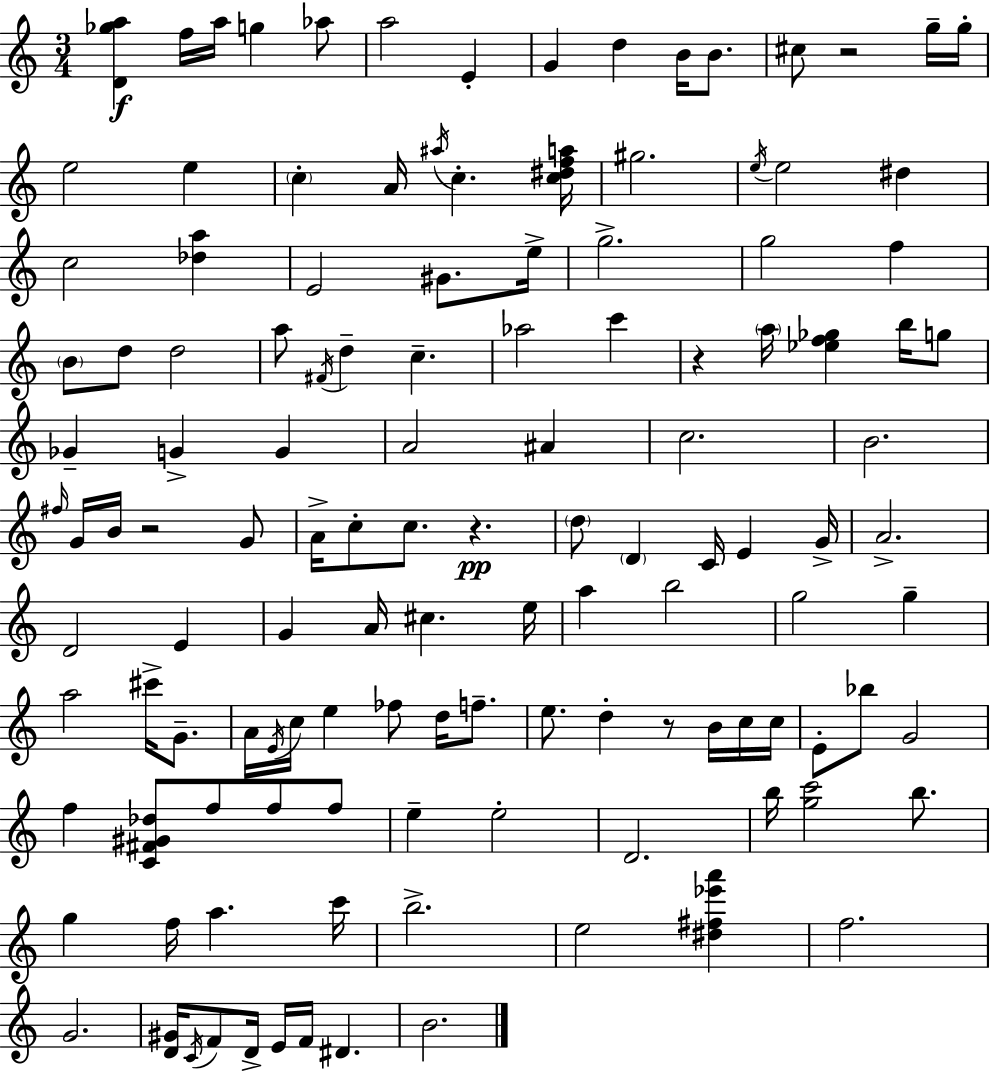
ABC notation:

X:1
T:
M:3/4
L:1/8
K:C
!f![D_ga]2 f/2 a/2 =g2 _a | a4 .E2 | G2 d2 B/2 B3/2 | ^c z4 !tenuto!g/2 .g/2 |
e4 e2 | .c2 A/2 {/^a/2} .c3 [c^df=a]/2 | ^g6 | {/e/2} e4 ^d2 |
c4 [_da]2 | E4 ^G3/2 !accent!e/2 | !accent!g6 | g4 f2 |
B d d4 | a {/^F/2} !tenuto!d2 !tenuto!c3 | _a4 c'2 | z2 a/2 [_ef_g]2 b/2 =g |
!tenuto!_G2 !accent!=G2 =G2 | A4 ^A2 | c6 | B6 |
{^f/2} G/2 B/2 z4 G | !accent!A/2 .c c3/2 !pp!z3 | d D2 C/2 E2 !accent!G/2 | !accent!A6 |
D4 E2 | G2 A/2 ^c3 e/2 | a2 b4 | g4 !tenuto!g2 |
a4 !accent!^c'/2 !tenuto!G3/2 | A/2 {/E/2} c/2 e2 _f d/2 !tenuto!=f3/2 | e3/2 .d2 z B/2 c/2 c/2 | .E _b G4 |
f2 [C^F^G_d] =f =f =f | !tenuto!e2 .e4 | D6 | b/2 [gc']4 b3/2 |
g2 f/2 a3 c'/2 | !accent!b6 | e4 [^d^f_e'a']2 | f6 |
G6 | [D^G]/2 {/C/2} F !accent!D/2 E/2 F/2 ^D3 | B6 |]